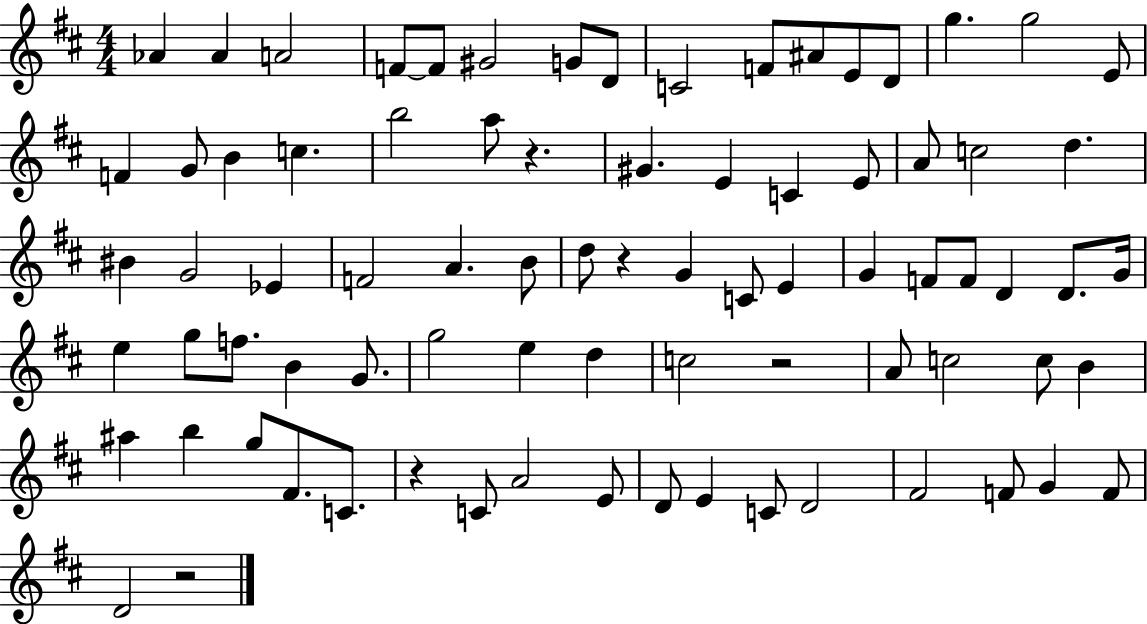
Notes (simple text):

Ab4/q Ab4/q A4/h F4/e F4/e G#4/h G4/e D4/e C4/h F4/e A#4/e E4/e D4/e G5/q. G5/h E4/e F4/q G4/e B4/q C5/q. B5/h A5/e R/q. G#4/q. E4/q C4/q E4/e A4/e C5/h D5/q. B#4/q G4/h Eb4/q F4/h A4/q. B4/e D5/e R/q G4/q C4/e E4/q G4/q F4/e F4/e D4/q D4/e. G4/s E5/q G5/e F5/e. B4/q G4/e. G5/h E5/q D5/q C5/h R/h A4/e C5/h C5/e B4/q A#5/q B5/q G5/e F#4/e. C4/e. R/q C4/e A4/h E4/e D4/e E4/q C4/e D4/h F#4/h F4/e G4/q F4/e D4/h R/h